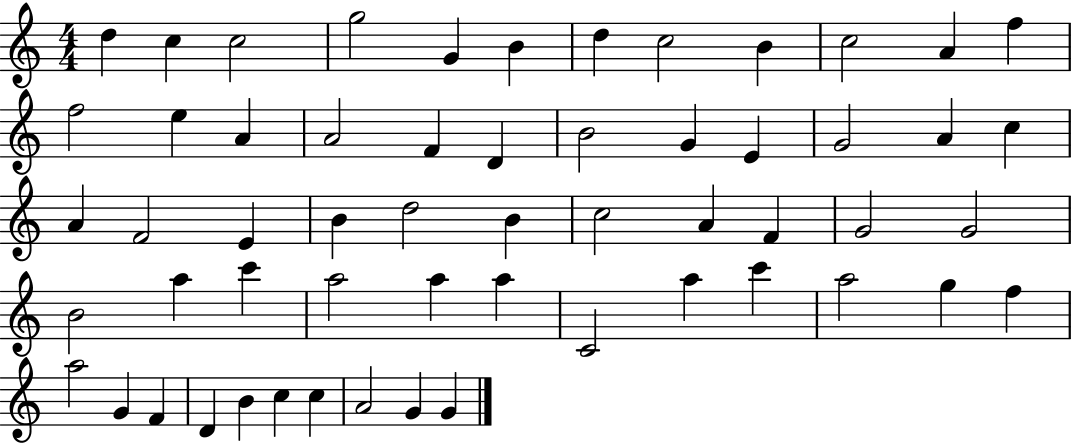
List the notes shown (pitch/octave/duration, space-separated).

D5/q C5/q C5/h G5/h G4/q B4/q D5/q C5/h B4/q C5/h A4/q F5/q F5/h E5/q A4/q A4/h F4/q D4/q B4/h G4/q E4/q G4/h A4/q C5/q A4/q F4/h E4/q B4/q D5/h B4/q C5/h A4/q F4/q G4/h G4/h B4/h A5/q C6/q A5/h A5/q A5/q C4/h A5/q C6/q A5/h G5/q F5/q A5/h G4/q F4/q D4/q B4/q C5/q C5/q A4/h G4/q G4/q